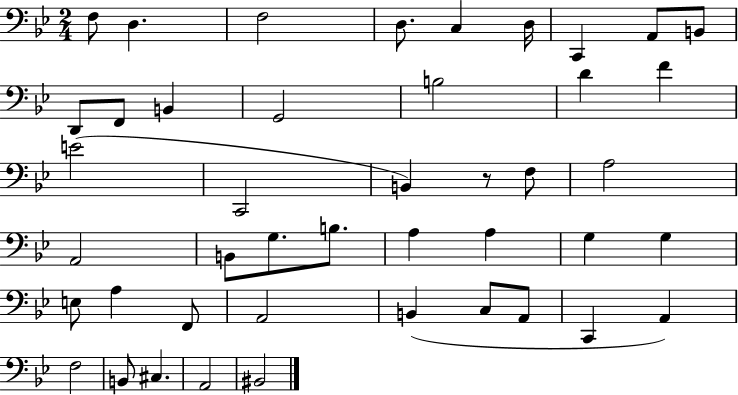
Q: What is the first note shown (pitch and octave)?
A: F3